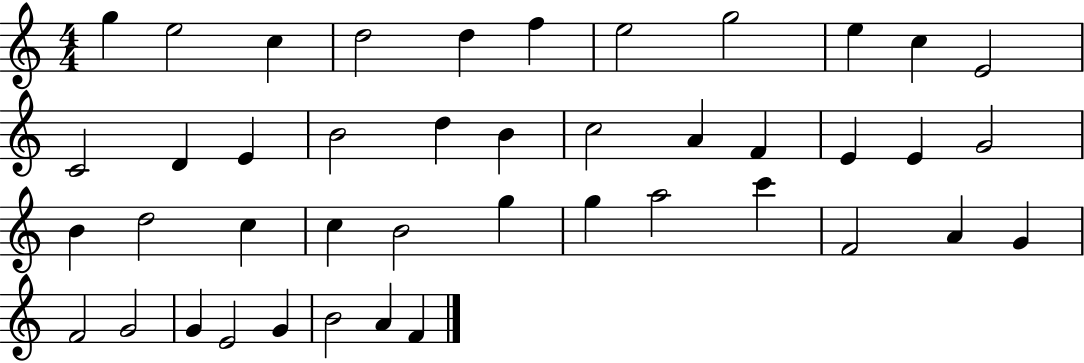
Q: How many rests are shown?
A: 0